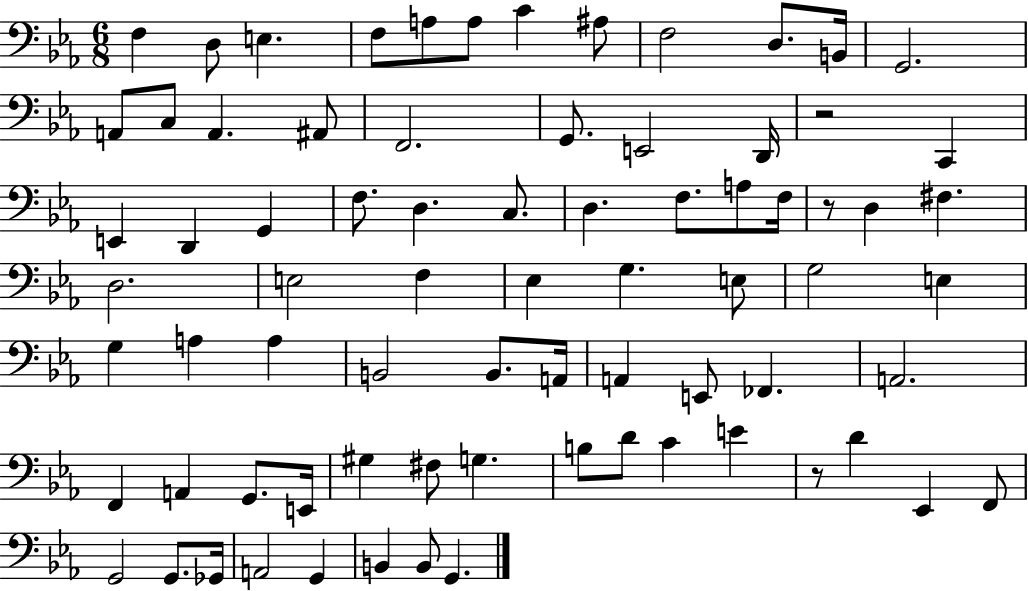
X:1
T:
M:6/8
L:1/8
K:Eb clef=bass
F,2 D, =E,3 | F, =A, =A, C2 ^A, | F,4 D,3/2 =B,,/2 | G,,6 |
=A,, C, =A,,3 ^A,, | F,,6 | G,,3/2 =E,,4 D,,/2 | z4 C,,2 |
=E,,2 D,,2 G,,2 | F,3/2 D,3 C,3/2 | D,3 F,3/2 =A, F,/2 | z D,2 ^F,3 |
D,6 | =E,4 F,2 | E,2 G,3 =E, | G,4 =E,2 |
G,2 =A,2 =A,2 | =B,,4 =B,,3/2 =A,,/2 | =A,,2 =E,, _F,,3 | =A,,6 |
F,,2 =A,,2 G,,3/2 =E,,/2 | ^G,2 ^F, =G,3 | =B, D C2 =E2 | z D2 E,,2 F,, |
G,,4 G,,3/2 _G,,/2 | =A,,4 G,,2 | =B,,2 =B,, G,,3 |]